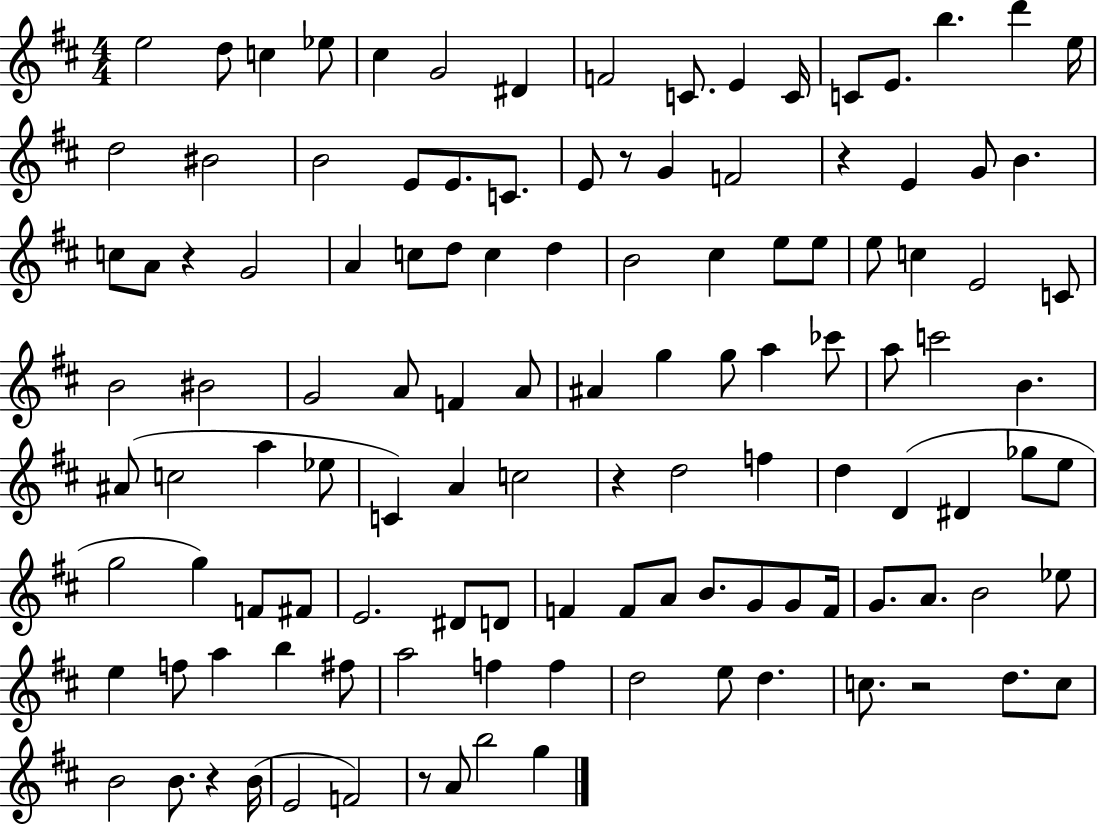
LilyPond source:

{
  \clef treble
  \numericTimeSignature
  \time 4/4
  \key d \major
  e''2 d''8 c''4 ees''8 | cis''4 g'2 dis'4 | f'2 c'8. e'4 c'16 | c'8 e'8. b''4. d'''4 e''16 | \break d''2 bis'2 | b'2 e'8 e'8. c'8. | e'8 r8 g'4 f'2 | r4 e'4 g'8 b'4. | \break c''8 a'8 r4 g'2 | a'4 c''8 d''8 c''4 d''4 | b'2 cis''4 e''8 e''8 | e''8 c''4 e'2 c'8 | \break b'2 bis'2 | g'2 a'8 f'4 a'8 | ais'4 g''4 g''8 a''4 ces'''8 | a''8 c'''2 b'4. | \break ais'8( c''2 a''4 ees''8 | c'4) a'4 c''2 | r4 d''2 f''4 | d''4 d'4( dis'4 ges''8 e''8 | \break g''2 g''4) f'8 fis'8 | e'2. dis'8 d'8 | f'4 f'8 a'8 b'8. g'8 g'8 f'16 | g'8. a'8. b'2 ees''8 | \break e''4 f''8 a''4 b''4 fis''8 | a''2 f''4 f''4 | d''2 e''8 d''4. | c''8. r2 d''8. c''8 | \break b'2 b'8. r4 b'16( | e'2 f'2) | r8 a'8 b''2 g''4 | \bar "|."
}